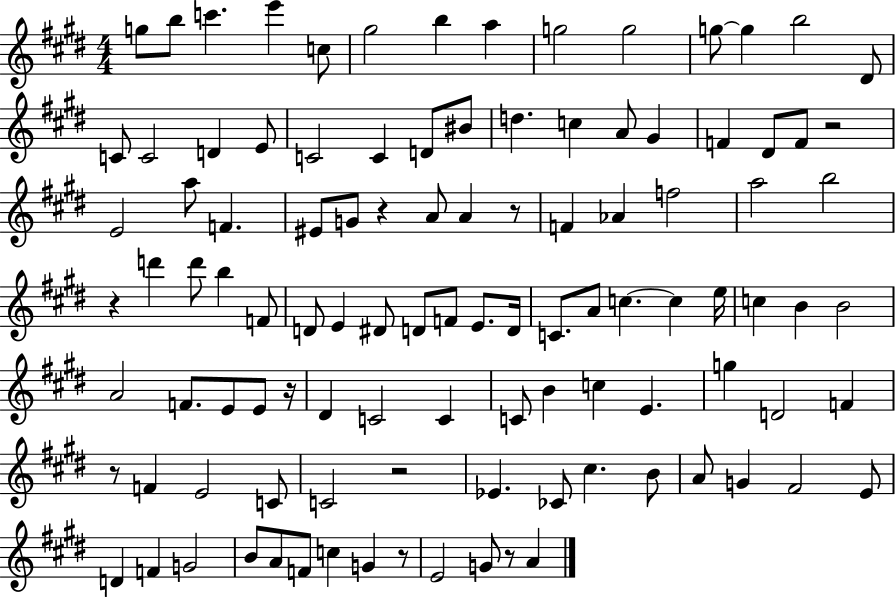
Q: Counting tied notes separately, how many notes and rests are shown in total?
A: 106